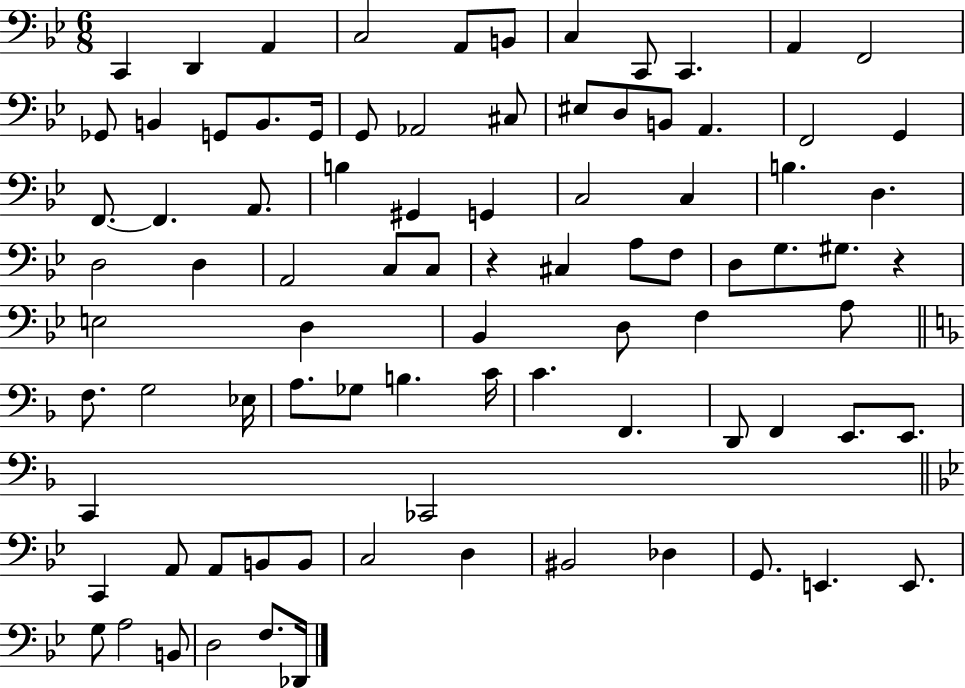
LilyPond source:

{
  \clef bass
  \numericTimeSignature
  \time 6/8
  \key bes \major
  c,4 d,4 a,4 | c2 a,8 b,8 | c4 c,8 c,4. | a,4 f,2 | \break ges,8 b,4 g,8 b,8. g,16 | g,8 aes,2 cis8 | eis8 d8 b,8 a,4. | f,2 g,4 | \break f,8.~ f,4. a,8. | b4 gis,4 g,4 | c2 c4 | b4. d4. | \break d2 d4 | a,2 c8 c8 | r4 cis4 a8 f8 | d8 g8. gis8. r4 | \break e2 d4 | bes,4 d8 f4 a8 | \bar "||" \break \key f \major f8. g2 ees16 | a8. ges8 b4. c'16 | c'4. f,4. | d,8 f,4 e,8. e,8. | \break c,4 ces,2 | \bar "||" \break \key bes \major c,4 a,8 a,8 b,8 b,8 | c2 d4 | bis,2 des4 | g,8. e,4. e,8. | \break g8 a2 b,8 | d2 f8. des,16 | \bar "|."
}